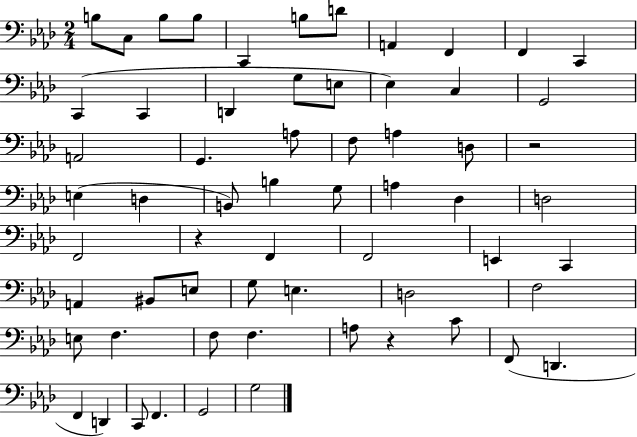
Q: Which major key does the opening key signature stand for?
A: Ab major